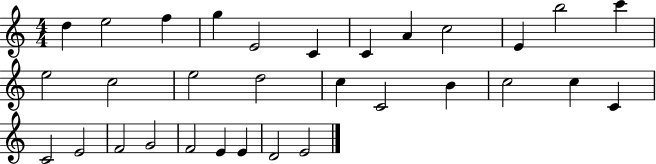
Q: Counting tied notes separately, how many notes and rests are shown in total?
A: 31